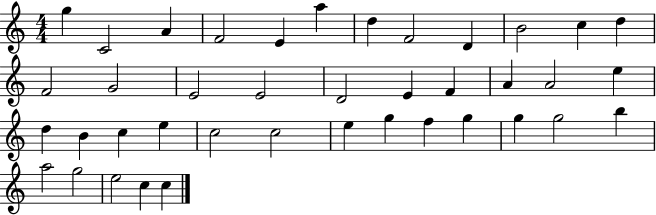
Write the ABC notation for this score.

X:1
T:
M:4/4
L:1/8
K:C
g2 C4 A2 | F4 E2 a2 | d2 F4 D2 | B4 c2 d2 |
F4 G4 | E4 E4 | D4 E2 F2 | A2 A4 e2 |
d2 B2 c2 e2 | c4 c4 | e2 g2 f2 g2 | g2 g4 b2 |
a4 g4 | e4 c2 c2 |]